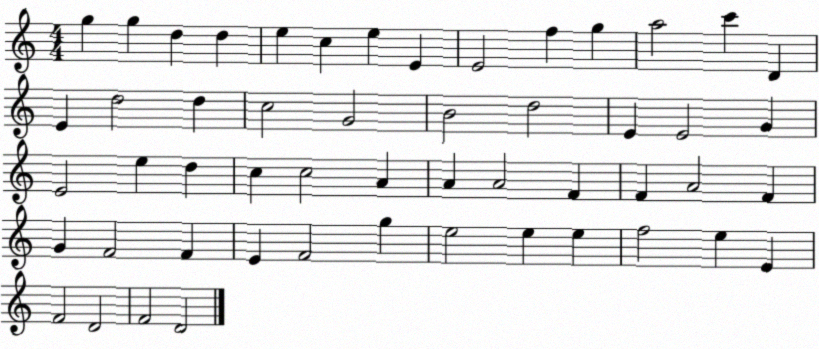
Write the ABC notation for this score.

X:1
T:
M:4/4
L:1/8
K:C
g2 g2 d2 d2 | e2 c2 e2 E2 | E4 f2 g2 | a4 c'2 D2 |
E2 d4 d2 | c4 G4 | B4 d4 | E2 E4 G2 |
E4 e2 d2 | c2 c4 A2 | A2 A4 F2 | F2 A4 F2 |
G2 F4 F2 | E2 F4 g2 | e4 e2 e2 | f4 e2 E2 |
F4 D4 | F4 D4 |]